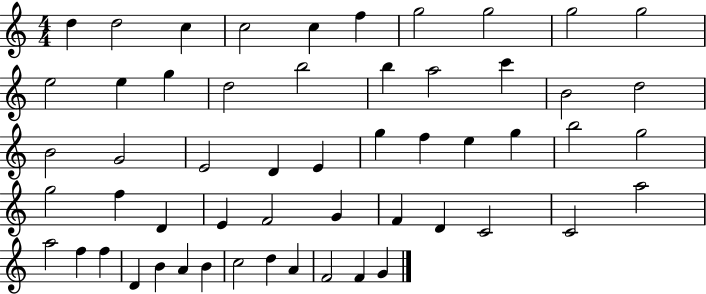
{
  \clef treble
  \numericTimeSignature
  \time 4/4
  \key c \major
  d''4 d''2 c''4 | c''2 c''4 f''4 | g''2 g''2 | g''2 g''2 | \break e''2 e''4 g''4 | d''2 b''2 | b''4 a''2 c'''4 | b'2 d''2 | \break b'2 g'2 | e'2 d'4 e'4 | g''4 f''4 e''4 g''4 | b''2 g''2 | \break g''2 f''4 d'4 | e'4 f'2 g'4 | f'4 d'4 c'2 | c'2 a''2 | \break a''2 f''4 f''4 | d'4 b'4 a'4 b'4 | c''2 d''4 a'4 | f'2 f'4 g'4 | \break \bar "|."
}